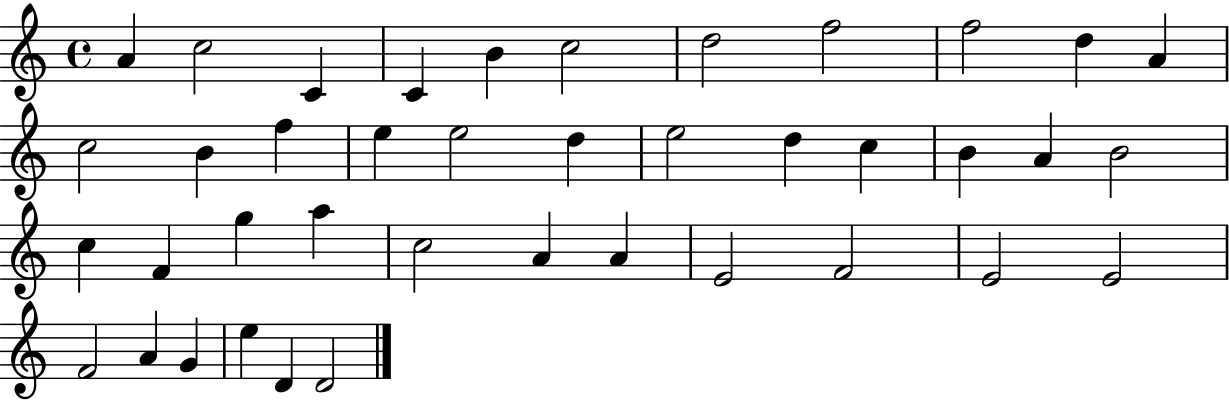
{
  \clef treble
  \time 4/4
  \defaultTimeSignature
  \key c \major
  a'4 c''2 c'4 | c'4 b'4 c''2 | d''2 f''2 | f''2 d''4 a'4 | \break c''2 b'4 f''4 | e''4 e''2 d''4 | e''2 d''4 c''4 | b'4 a'4 b'2 | \break c''4 f'4 g''4 a''4 | c''2 a'4 a'4 | e'2 f'2 | e'2 e'2 | \break f'2 a'4 g'4 | e''4 d'4 d'2 | \bar "|."
}